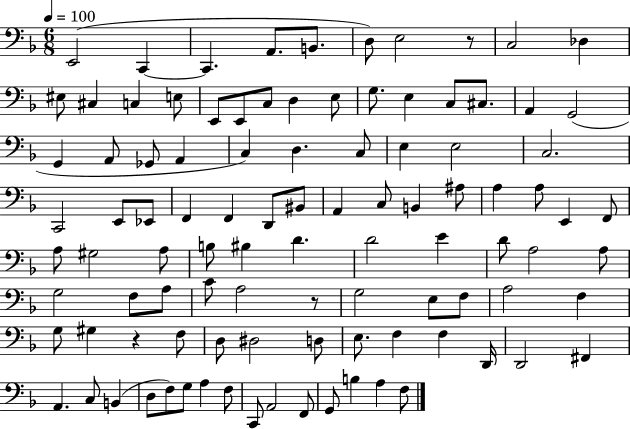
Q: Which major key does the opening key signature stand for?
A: F major